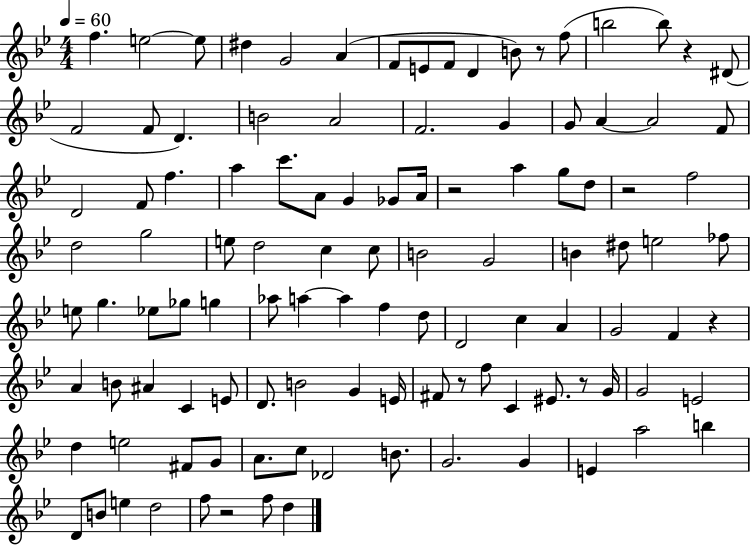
F5/q. E5/h E5/e D#5/q G4/h A4/q F4/e E4/e F4/e D4/q B4/e R/e F5/e B5/h B5/e R/q D#4/e F4/h F4/e D4/q. B4/h A4/h F4/h. G4/q G4/e A4/q A4/h F4/e D4/h F4/e F5/q. A5/q C6/e. A4/e G4/q Gb4/e A4/s R/h A5/q G5/e D5/e R/h F5/h D5/h G5/h E5/e D5/h C5/q C5/e B4/h G4/h B4/q D#5/e E5/h Fb5/e E5/e G5/q. Eb5/e Gb5/e G5/q Ab5/e A5/q A5/q F5/q D5/e D4/h C5/q A4/q G4/h F4/q R/q A4/q B4/e A#4/q C4/q E4/e D4/e. B4/h G4/q E4/s F#4/e R/e F5/e C4/q E#4/e. R/e G4/s G4/h E4/h D5/q E5/h F#4/e G4/e A4/e. C5/e Db4/h B4/e. G4/h. G4/q E4/q A5/h B5/q D4/e B4/e E5/q D5/h F5/e R/h F5/e D5/q